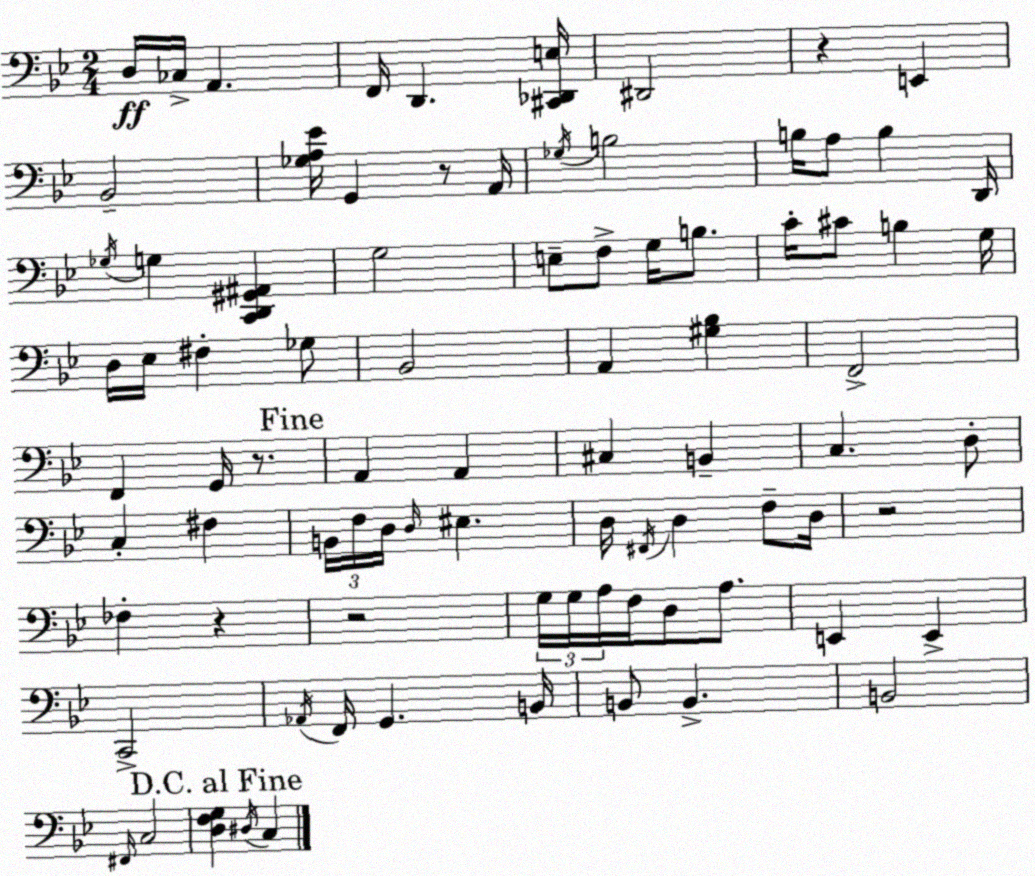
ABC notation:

X:1
T:
M:2/4
L:1/8
K:Bb clef=bass
!ff!D,/2 !accent!_C,/2 A,,3 | F,,/2 D,,3 [^C,,_D,,=E,]/2 | ^D,,4 | z2 =E,,2 |
!tenuto!B,,4 | [_G,A,E]/2 =G,,2 z A,,/2 | {/_G,/2} =B,4 | =B,/2 A, =B,2 D,,/2 |
{/_G,/2} =G,2 [C,,D,,^G,,^A,,]2 | G,4 | !tenuto!=E, !accent!F, G,/2 =B,3/2 | .C/2 ^C =B,2 G,/2 |
D,/2 E,/2 .^F,2 _G, | B,,4 | A,,2 [^G,B,]2 | !accent!F,,4 |
F,,2 G,,/2 z3/2 "^Fine"| A,,2 A,,2 | ^C,2 !tenuto!=B,,2 | C,3 .D, |
.C,2 ^F,2 | (3=B,,/2 F,/2 D,/2 {D,/2} ^E,3 | D,/2 {/^F,,/2} D,2 !tenuto!=F, D,/2 | z4 |
._F,2 z2 | z4 | (3G,/2 G,/2 A,/2 F,/2 D, A,3/2 | =E,,2 !accent!=E,,2 |
!accent!C,,4 | {/_A,,/2} F,,/2 G,,3 =B,,/2 | =B,, !accent!=B,,3 | =B,,4 |
{^F,,/2} C,4 | [D,F,G,]2 {/^D,/2} C,2 "^D.C. al Fine"|]